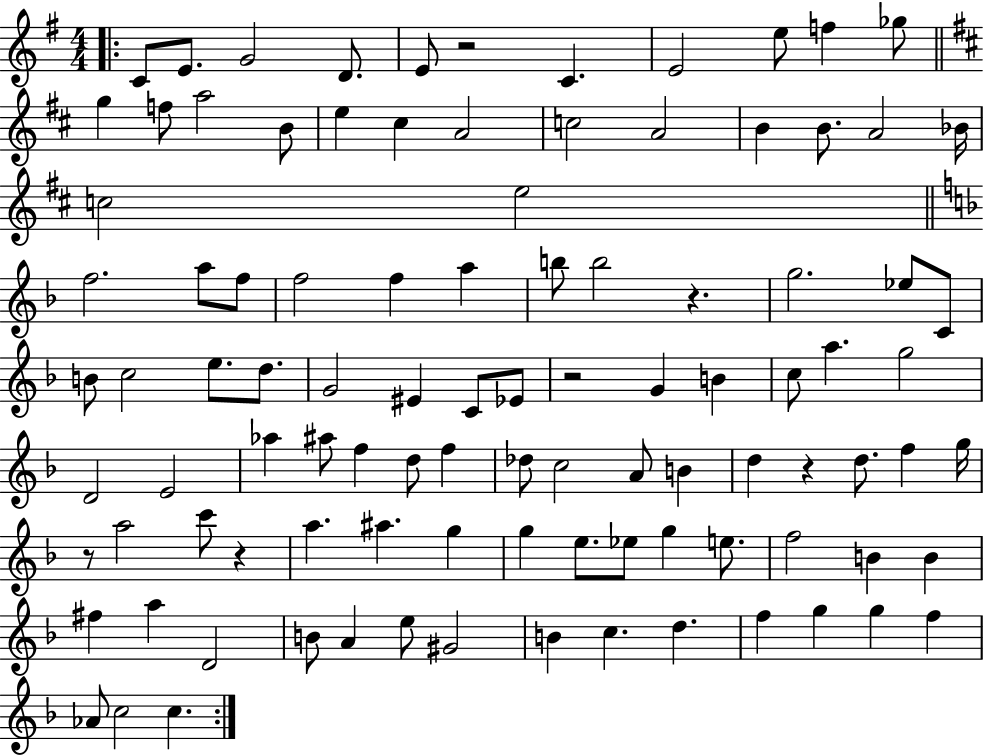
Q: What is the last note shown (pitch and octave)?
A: C5